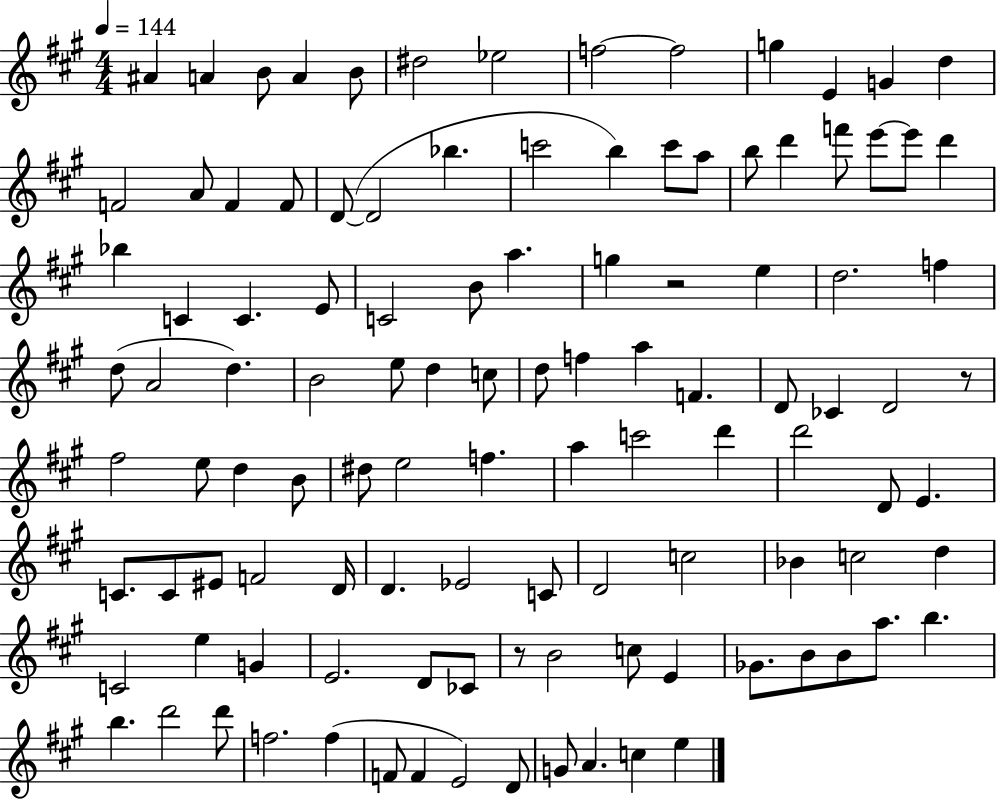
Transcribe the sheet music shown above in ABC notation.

X:1
T:
M:4/4
L:1/8
Q:1/4=144
K:A
^A2 =A2 B =A2 B | ^d4 _e4 | =f4- =f4 | =g2 E2 =G2 d2 |
=F4 A =F2 =F | (D- D4 _b3 | =c'4 b2) =c' a | b d'2 =f' e'- e' d'2 |
_b2 =C2 =C3 E | =C4 B a3 | =g2 z4 e2 | d6 =f2 |
(d A4 d3) | B4 e d2 =c | d =f2 a2 =F3 | D _C2 D4 z |
f4 e d2 B | ^d e4 =f3 | a2 =c'4 d'2 | d'4 D E3 |
=C3/2 =C ^E =F4 D/2 | D3 _E4 =C | D4 =c4 | _B2 =c4 d2 |
=C4 e2 =G2 | E6 D _C | z B4 =c E2 | _G3/2 B B a3/2 b3 |
b3 d'4 d' | =f6 (=f2 | =F =F2 E4) D | =G A3 =c2 e2 |]